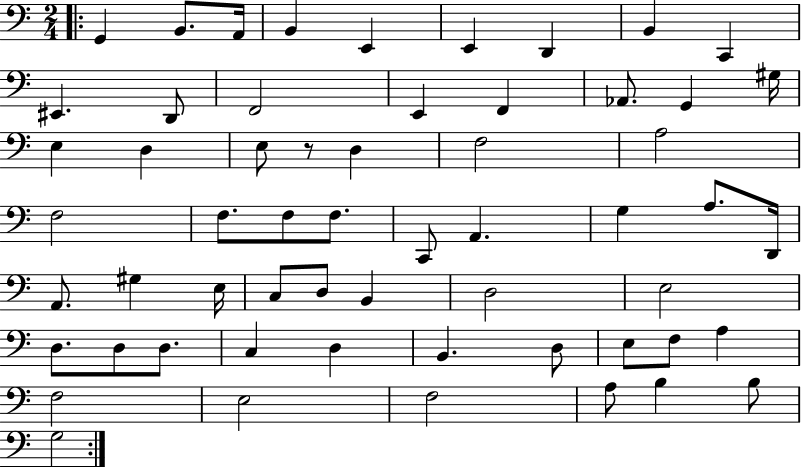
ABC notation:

X:1
T:
M:2/4
L:1/8
K:C clef=bass
|: G,,2 B,,3/2 A,,/2 | B,,2 E,,2 | E,,2 D,,2 | B,,2 C,,2 |
^E,,3 D,, | F,,4 | E,,2 F,,2 | _A,,3/2 G,,2 ^G,/2 |
E,2 D,2 | E, z D,2 | F,4 | A,4 |
F,4 | F,3/2 F, F,3/2 | C,, A,,3 | G,2 A,3/2 D,,/2 |
A,,3/2 ^G,2 E,/2 | C, D, B,,2 | D,4 | E,4 |
D,3/2 D, D,3/2 | C,2 D,2 | B,,3 D, | E, F, A,2 |
F,4 | E,4 | F,4 | A, B,2 B, |
G,4 :|